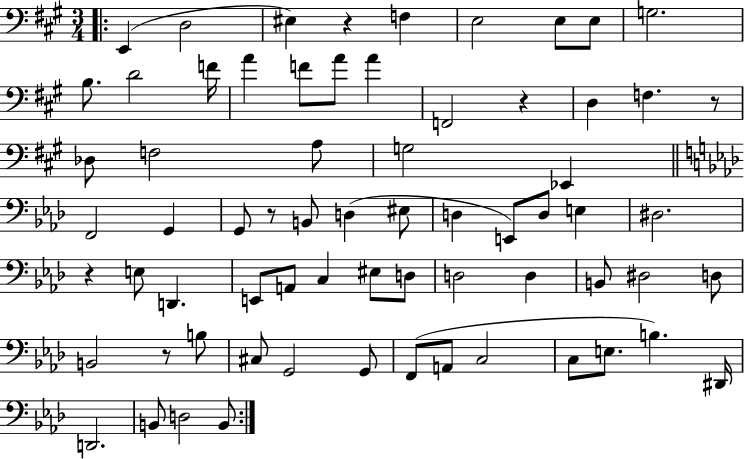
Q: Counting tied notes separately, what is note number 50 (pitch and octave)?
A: G2